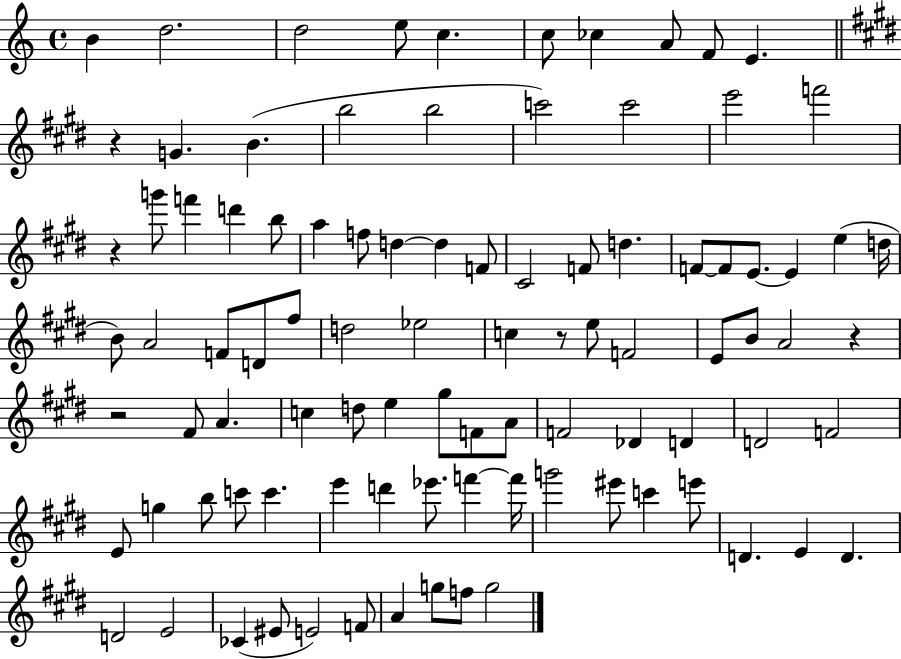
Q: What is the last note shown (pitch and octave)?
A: G5